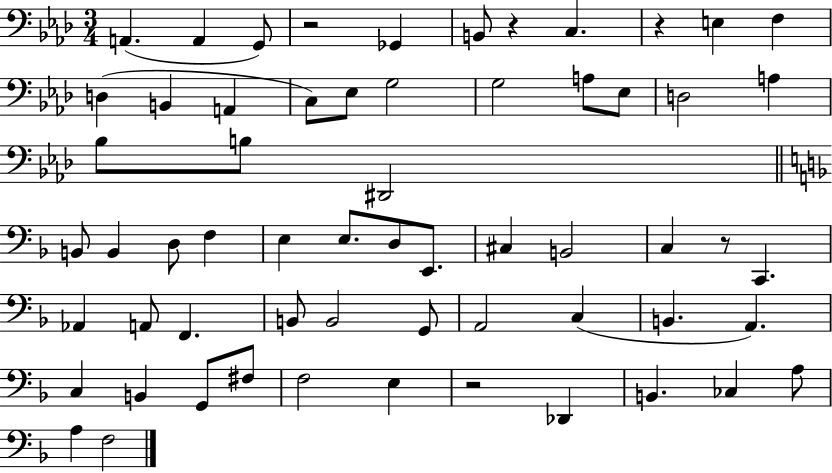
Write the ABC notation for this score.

X:1
T:
M:3/4
L:1/8
K:Ab clef=bass
(=A,,3 =A,,2 G,,) | z4 _G,,2 | =B,, z2 C,3 | z2 =E,2 F,2 |
(=D,2 =B,,2 =A,,2 | C,) E, G,4 | G,4 =A, E, | =D,4 =A,2 |
B, =B, ^D,,4 ||
K:F clef=bass
=B,, =B,,2 D, F,2 | E,2 E,3/2 D, E,,3/2 | ^C,2 =B,,4 | C,2 z C,,3 |
_A,,2 =A,, F,,3 | =B,, =B,,4 G,, | A,,4 (C,2 | =B,,3 A,,3) |
C,2 =B,,2 G,, ^F, | F,4 E,2 | z4 _D,,2 | =B,,3 _C,2 A, |
A,2 F,4 |]